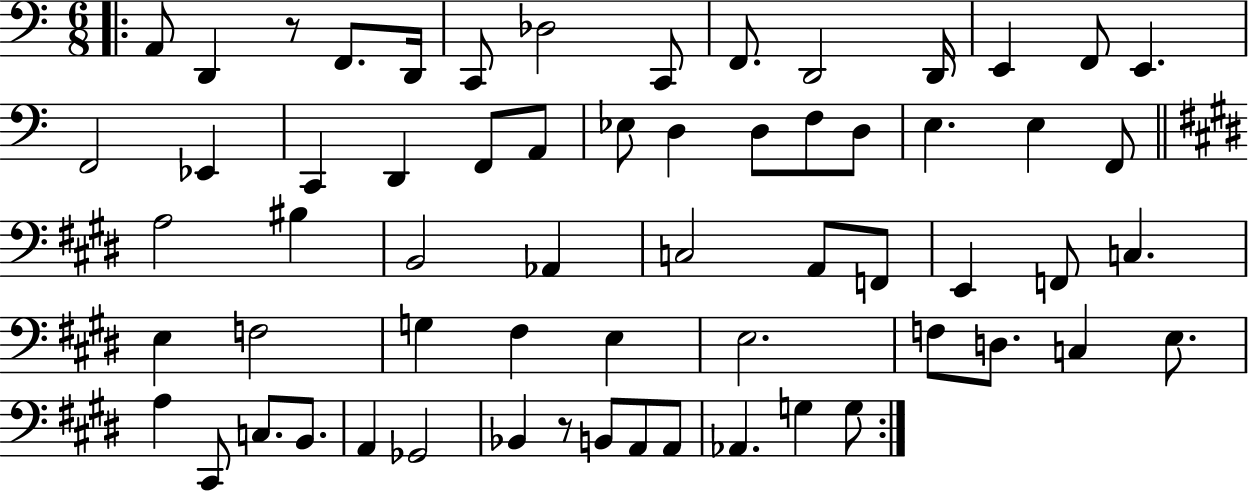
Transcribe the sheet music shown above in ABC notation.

X:1
T:
M:6/8
L:1/8
K:C clef=bass
|: A,, D,,2 z F,,3/2 D,,/2 | C,, _D,4 C,, | F,,3/2 D,,4 D,,/2 | E,,2 F,, E,,3 |
F,,4 _E,,2 | C,,2 D,,2 F,, A,, | _E, D,2 D, F, D, | E,3 E,2 F,, ||
K:E clef=bass
A,4 ^B,2 | B,,4 _A,,2 | =C,4 A,, =F,, | E,,2 =F,, =C,3 |
E,2 =F,4 | =G,2 F,2 E,2 | E,6 | =F, =D,3/2 =C,2 E,3/2 |
A,2 C,, =C,3/2 B,,3/2 | A,,2 _G,,4 | _B,,2 z =B,, A,, A,, | _A,,3 =G,2 =G, :|